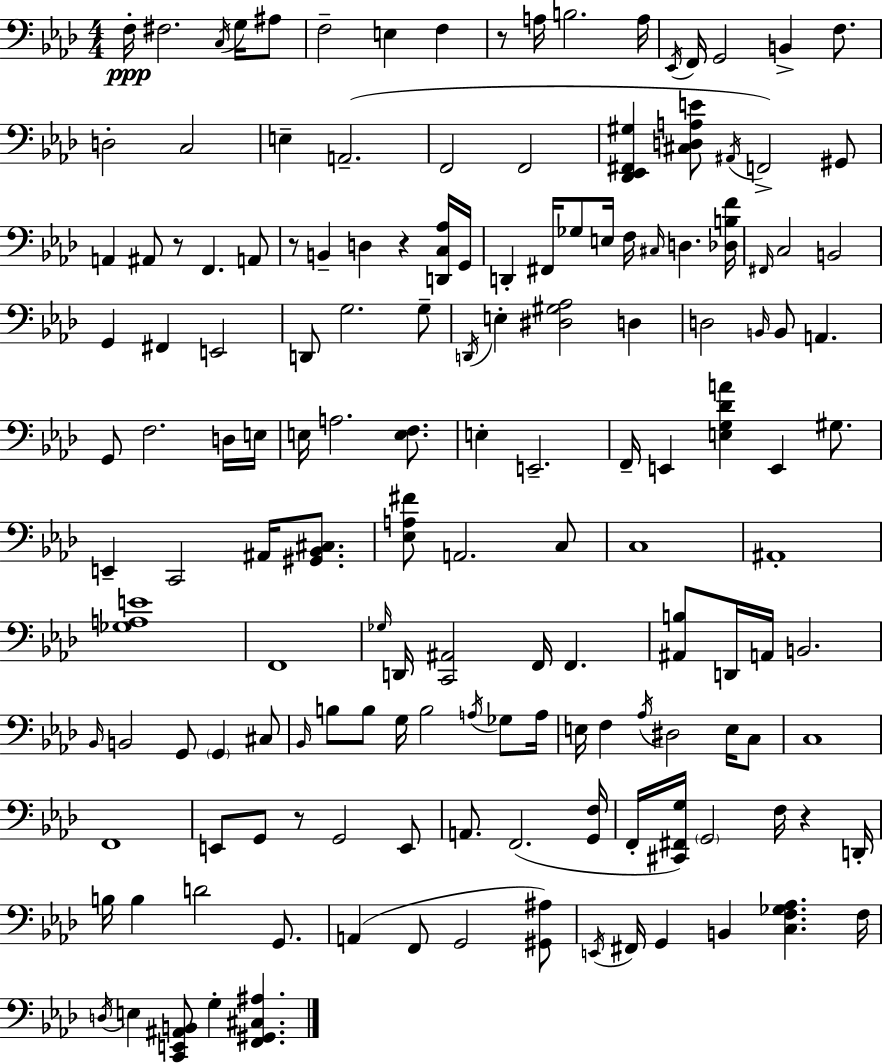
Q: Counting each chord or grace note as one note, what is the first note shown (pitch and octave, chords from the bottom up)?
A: F3